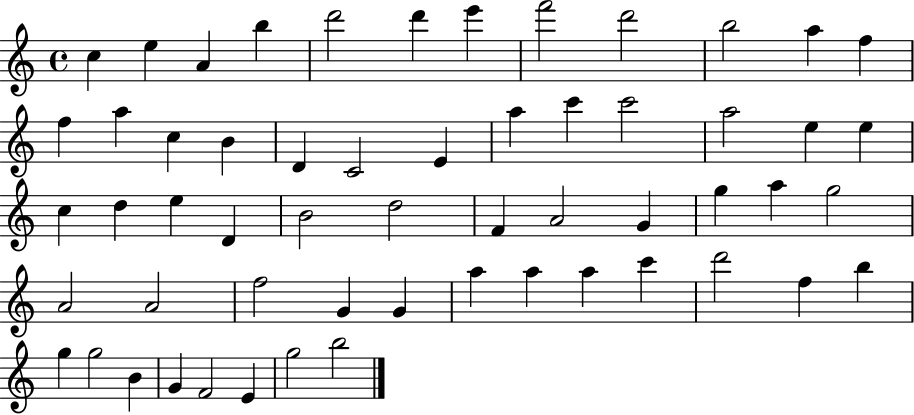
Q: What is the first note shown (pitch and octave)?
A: C5